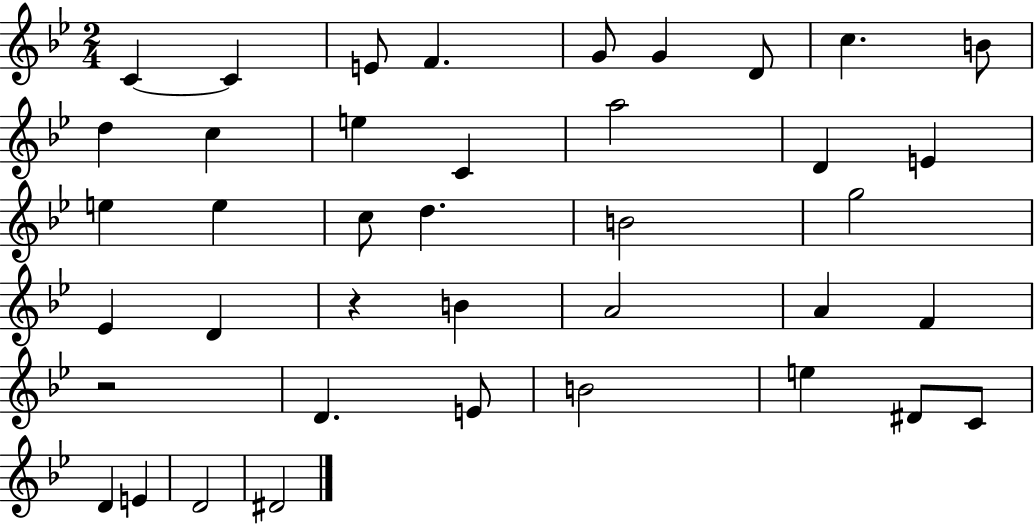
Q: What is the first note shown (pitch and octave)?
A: C4